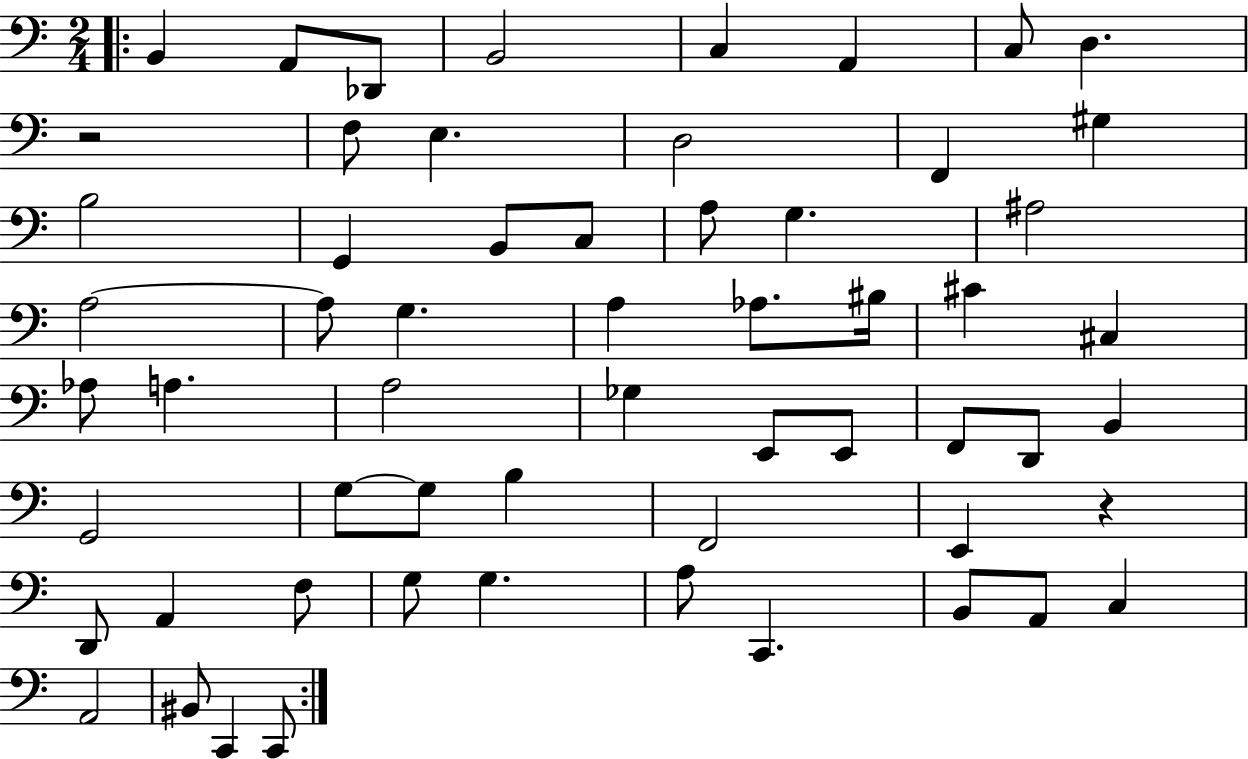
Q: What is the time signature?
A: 2/4